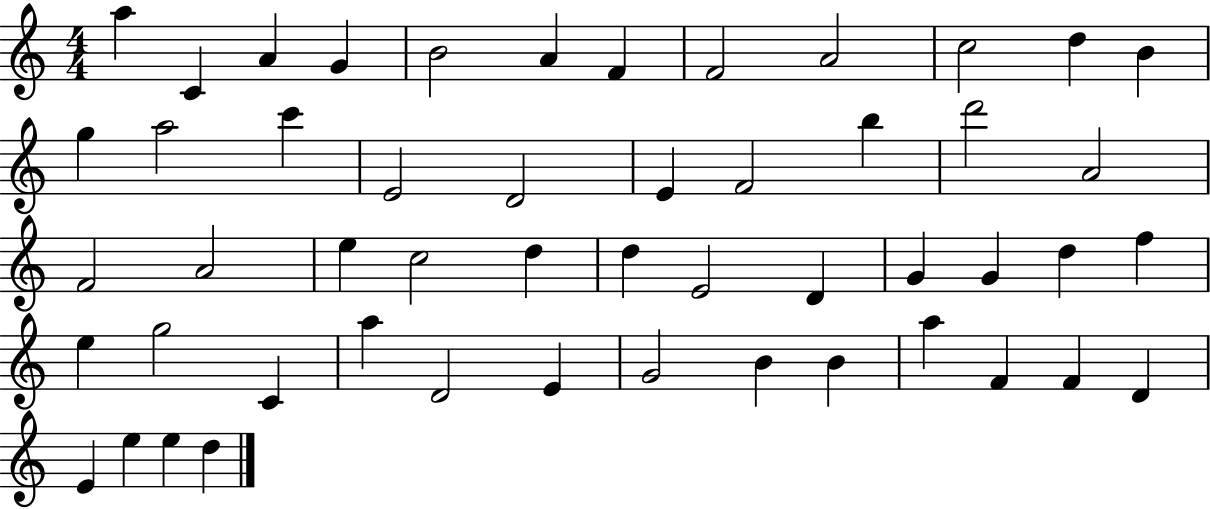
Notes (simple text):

A5/q C4/q A4/q G4/q B4/h A4/q F4/q F4/h A4/h C5/h D5/q B4/q G5/q A5/h C6/q E4/h D4/h E4/q F4/h B5/q D6/h A4/h F4/h A4/h E5/q C5/h D5/q D5/q E4/h D4/q G4/q G4/q D5/q F5/q E5/q G5/h C4/q A5/q D4/h E4/q G4/h B4/q B4/q A5/q F4/q F4/q D4/q E4/q E5/q E5/q D5/q